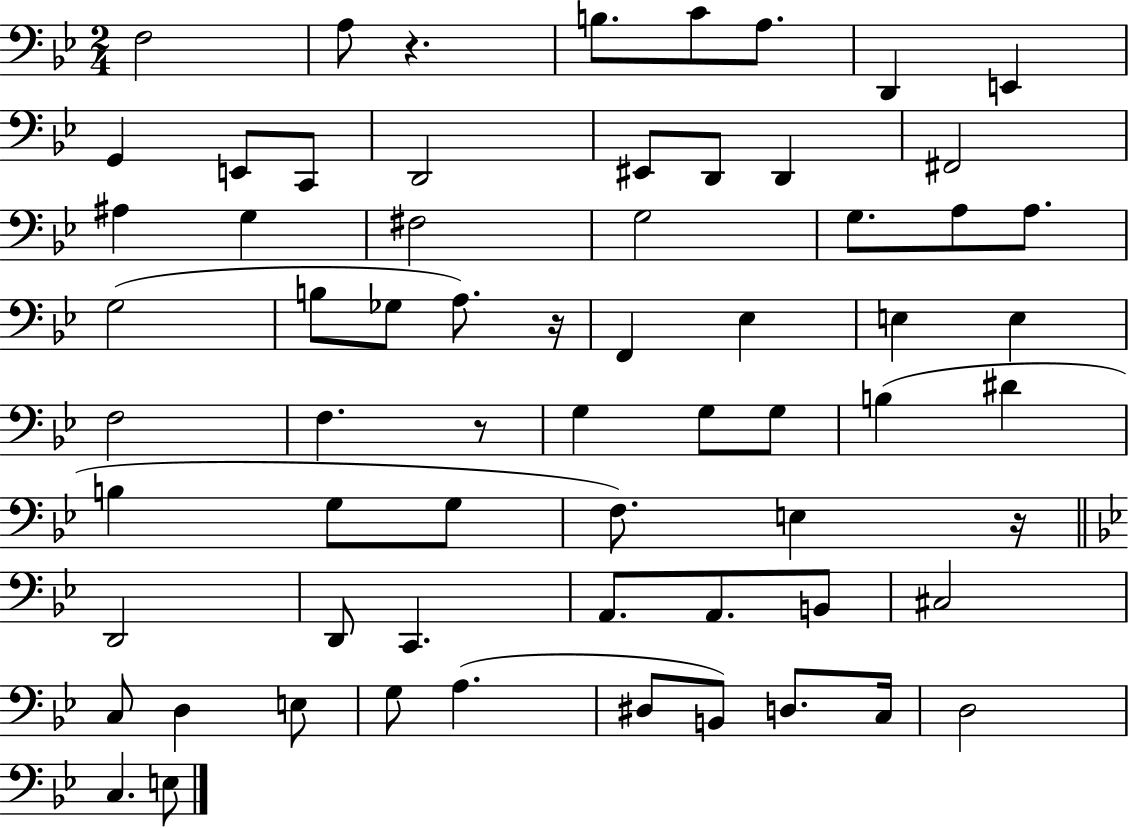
F3/h A3/e R/q. B3/e. C4/e A3/e. D2/q E2/q G2/q E2/e C2/e D2/h E#2/e D2/e D2/q F#2/h A#3/q G3/q F#3/h G3/h G3/e. A3/e A3/e. G3/h B3/e Gb3/e A3/e. R/s F2/q Eb3/q E3/q E3/q F3/h F3/q. R/e G3/q G3/e G3/e B3/q D#4/q B3/q G3/e G3/e F3/e. E3/q R/s D2/h D2/e C2/q. A2/e. A2/e. B2/e C#3/h C3/e D3/q E3/e G3/e A3/q. D#3/e B2/e D3/e. C3/s D3/h C3/q. E3/e